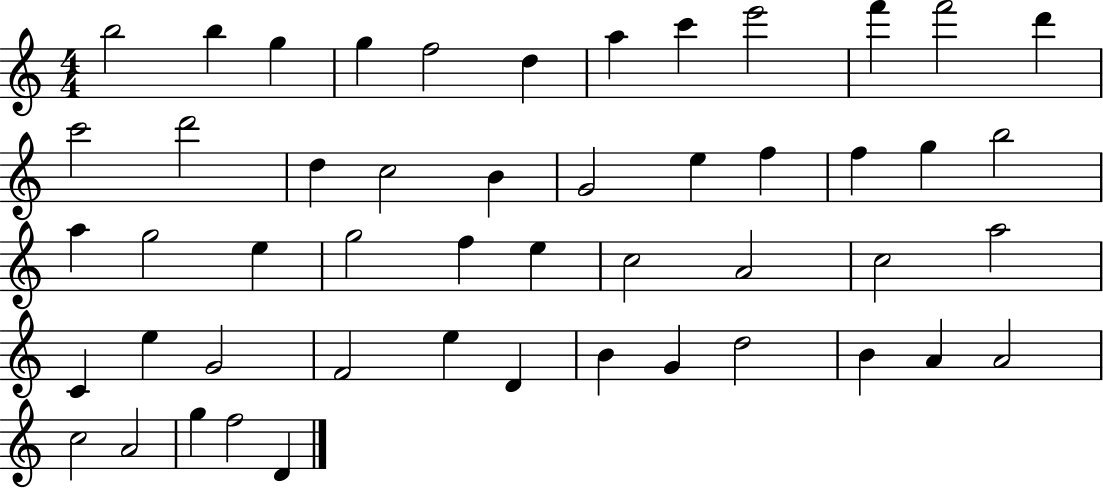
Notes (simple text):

B5/h B5/q G5/q G5/q F5/h D5/q A5/q C6/q E6/h F6/q F6/h D6/q C6/h D6/h D5/q C5/h B4/q G4/h E5/q F5/q F5/q G5/q B5/h A5/q G5/h E5/q G5/h F5/q E5/q C5/h A4/h C5/h A5/h C4/q E5/q G4/h F4/h E5/q D4/q B4/q G4/q D5/h B4/q A4/q A4/h C5/h A4/h G5/q F5/h D4/q